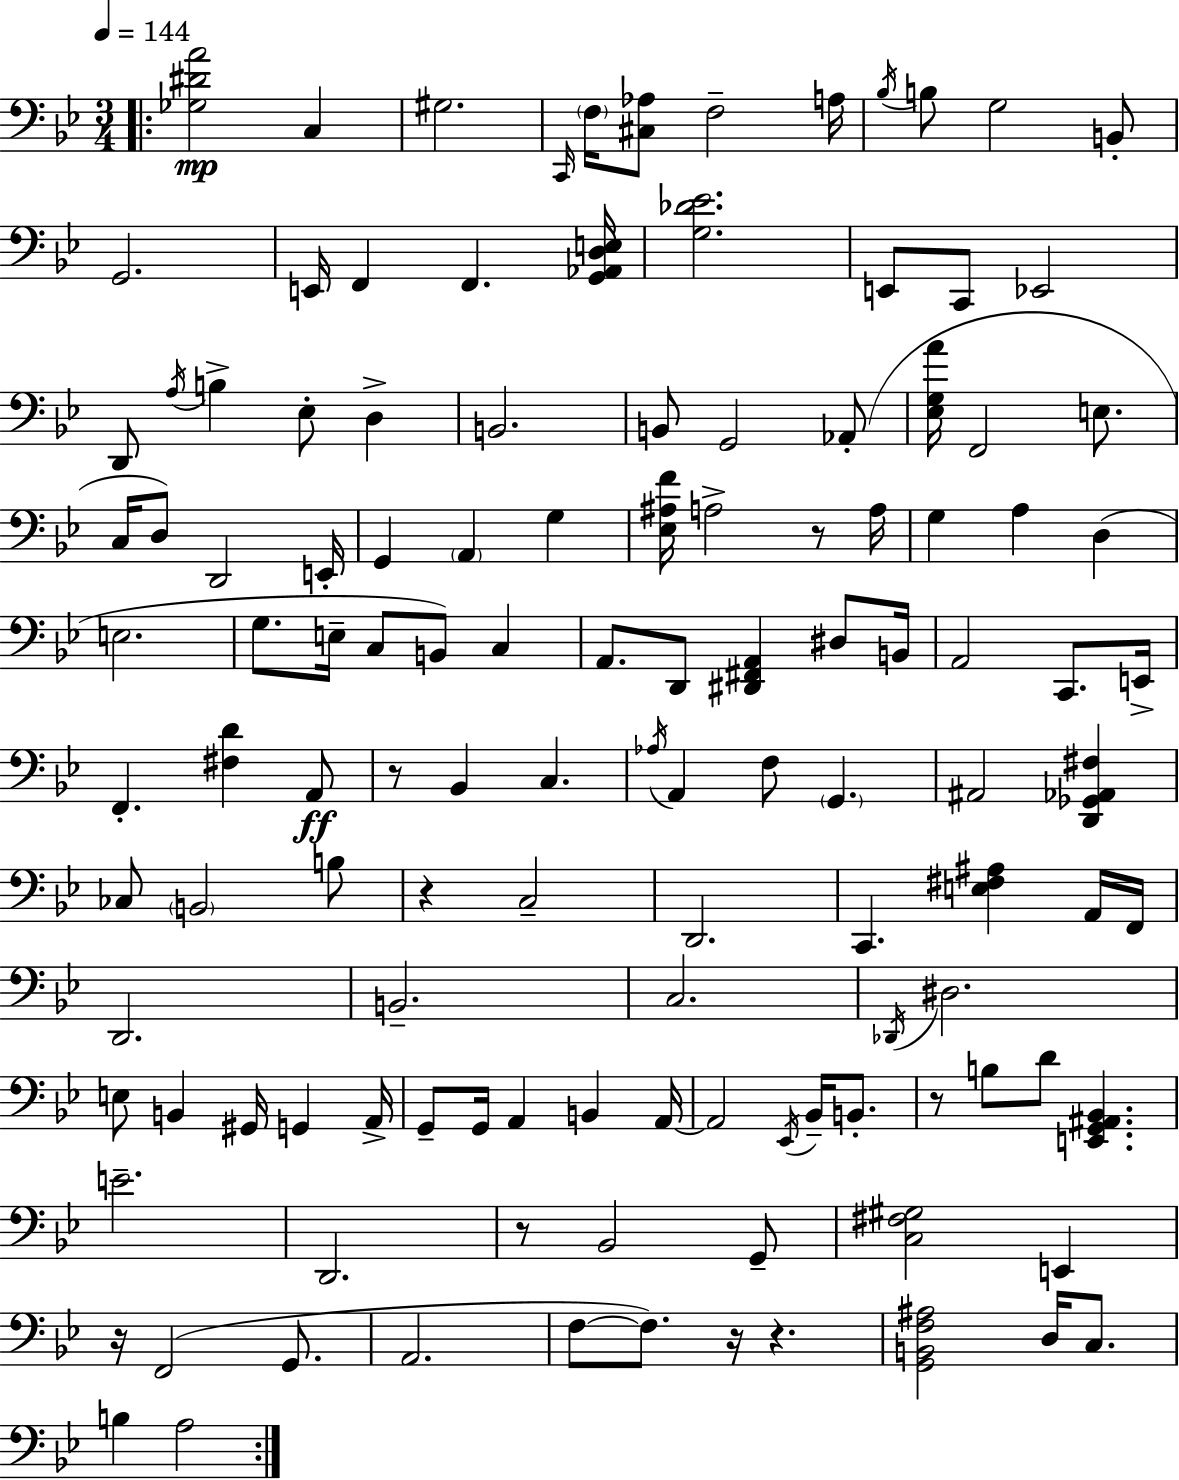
[Gb3,D#4,A4]/h C3/q G#3/h. {C2/s} F3/s [C#3,Ab3]/e F3/h A3/s {Bb3/s} B3/e G3/h B2/e G2/h. E2/s F2/q F2/q. [G2,Ab2,D3,E3]/s [G3,Db4,Eb4]/h. E2/e C2/e Eb2/h D2/e {A3/s} B3/q Eb3/e D3/q B2/h. B2/e G2/h Ab2/e [Eb3,G3,A4]/s F2/h E3/e. C3/s D3/e D2/h E2/s G2/q A2/q G3/q [Eb3,A#3,F4]/s A3/h R/e A3/s G3/q A3/q D3/q E3/h. G3/e. E3/s C3/e B2/e C3/q A2/e. D2/e [D#2,F#2,A2]/q D#3/e B2/s A2/h C2/e. E2/s F2/q. [F#3,D4]/q A2/e R/e Bb2/q C3/q. {Ab3/s} A2/q F3/e G2/q. A#2/h [D2,Gb2,Ab2,F#3]/q Cb3/e B2/h B3/e R/q C3/h D2/h. C2/q. [E3,F#3,A#3]/q A2/s F2/s D2/h. B2/h. C3/h. {Db2/s} D#3/h. E3/e B2/q G#2/s G2/q A2/s G2/e G2/s A2/q B2/q A2/s A2/h {Eb2/s} Bb2/s B2/e. R/e B3/e D4/e [E2,G2,A#2,Bb2]/q. E4/h. D2/h. R/e Bb2/h G2/e [C3,F#3,G#3]/h E2/q R/s F2/h G2/e. A2/h. F3/e F3/e. R/s R/q. [G2,B2,F3,A#3]/h D3/s C3/e. B3/q A3/h